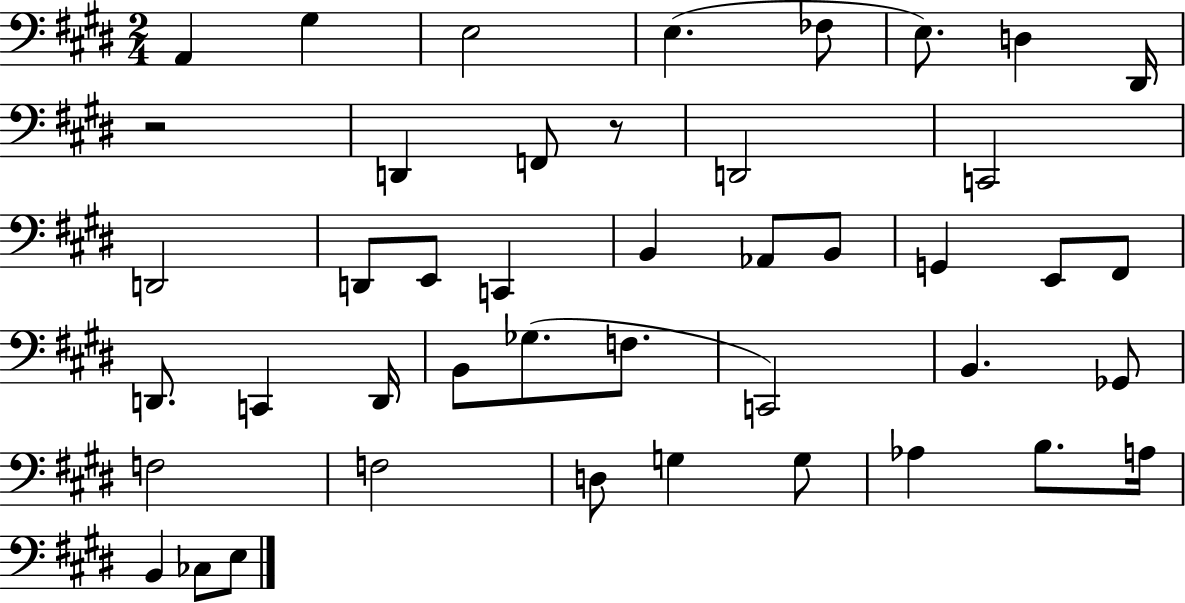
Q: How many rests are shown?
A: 2